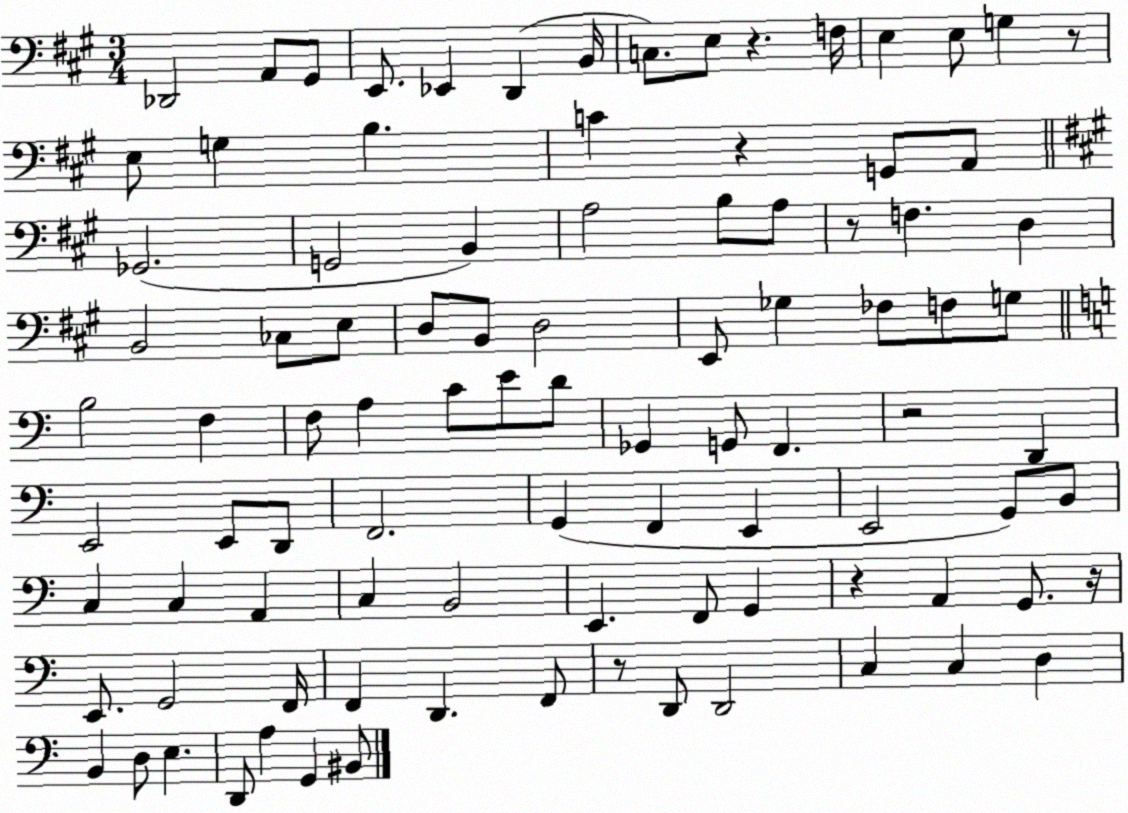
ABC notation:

X:1
T:
M:3/4
L:1/8
K:A clef=bass
_D,,4 A,, G,, | E,,3/2 _E,,2 (D,,2 B,,/2 | =C,3/2) E, z3 =F,/2 | E,2 E, =G,2 z |
E, =G,2 B,3 | =C2 z2 =G,, A,, ||
K:A clef=bass
(_G,,6 | =G,,4 B,,2) | A,4 B, A, | z =F,3 D,2 |
B,,4 _C, E, | D, B,, D,4 | E,, _G,2 _F, =F, =G, ||
K:C clef=bass
B,4 F,2 | F, A,2 C E D | _G,,2 =G,, F,,3 | z4 D,,2 |
E,,4 E,, D,, | F,,6 | (G,,2 F,,2 E,,2 | E,,4 G,,) B,, |
C,2 C,2 A,,2 | C,2 B,,4 | E,,3 F,, G,,2 | z2 A,,2 G,,3/2 z/2 |
E,,3/2 G,,4 F,,/2 | F,,2 D,,3 F,, | z D,, D,,4 | C,2 C,2 D,2 |
B,,2 D, E,3 | D,, A,2 G,,2 ^B,, |]